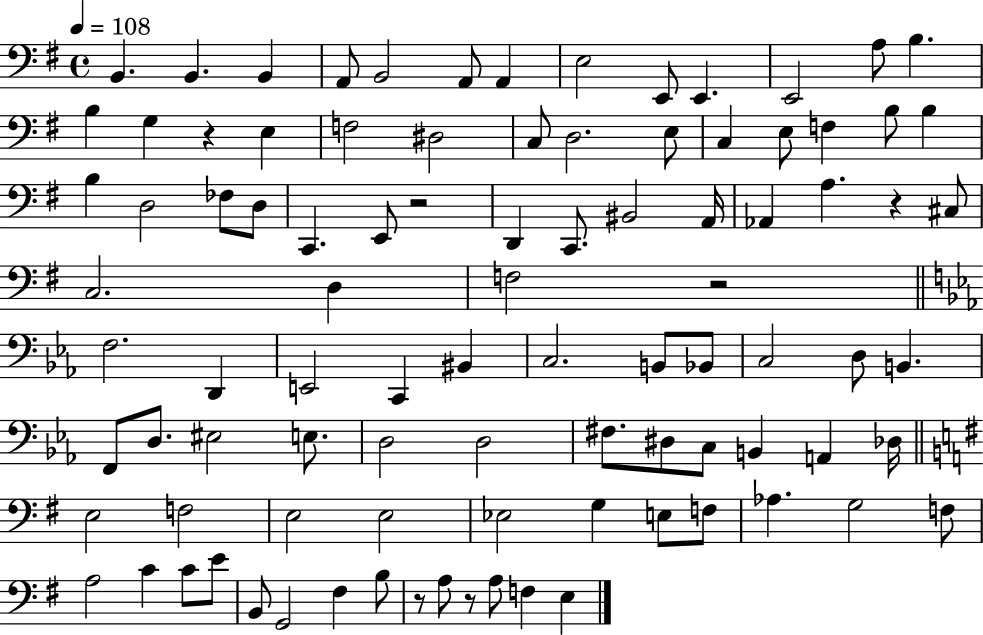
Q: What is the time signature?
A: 4/4